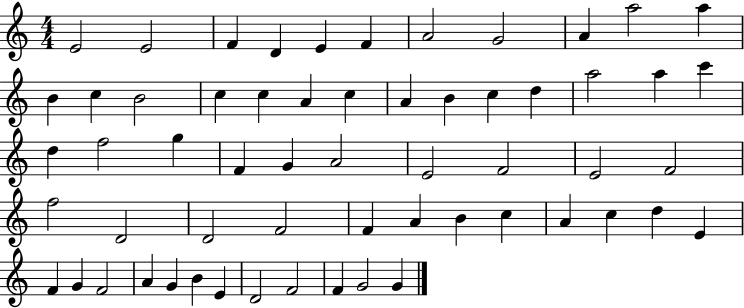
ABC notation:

X:1
T:
M:4/4
L:1/8
K:C
E4 E4 | F2 D2 E2 F2 | A4 G4 | A2 a4 a2 |
B2 c2 B4 | c2 c2 A2 c2 | A2 B2 c2 d2 | a4 a2 c'2 |
d2 f4 g2 | F2 G2 A4 | E4 F4 | E4 F4 |
f4 D4 | D4 F4 | F2 A2 B2 c2 | A2 c2 d2 E2 |
F2 G2 F4 | A2 G2 B2 E2 | D4 F4 | F2 G4 G2 |]